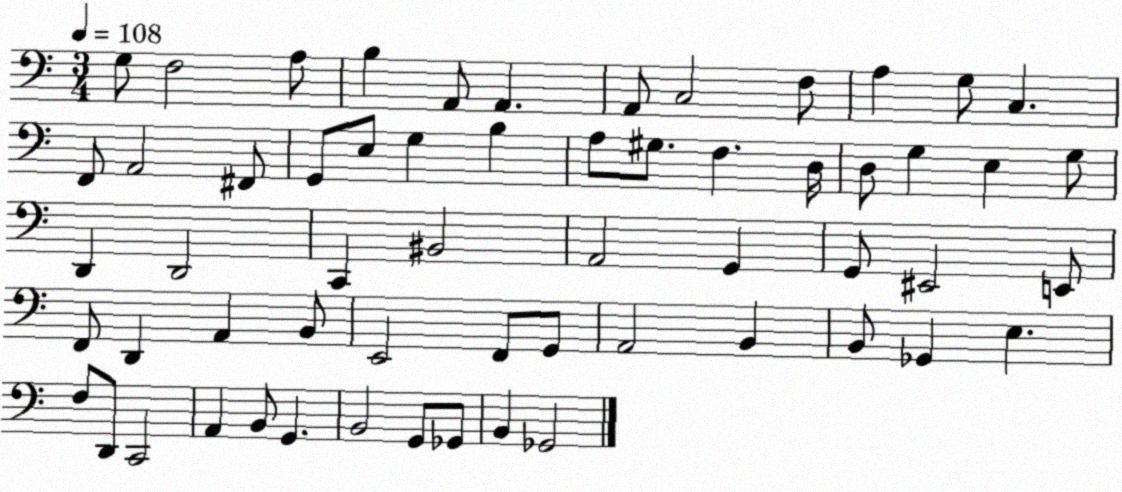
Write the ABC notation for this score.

X:1
T:
M:3/4
L:1/8
Q:1/4=108
K:C clef=bass
G, F,4 A, | B,2 A,, A,,3 | A,, C,4 F, | A,2 G, C,3 |
F,, A,,4 ^F,, | G,, E, G,2 B,2 | A, ^G,3/2 F,3 D,/2 | D, G,2 E,2 G, |
D,,2 D,,4 | C,,2 ^B,,4 | A,,4 G,,2 | G,, ^E,,4 =E,, |
F,, D,,2 A,,2 B,, | E,,4 F,, G,, | A,,4 B,,2 | B,, _G,,2 E,3 |
F, D,, C,,4 | A,,2 B,, G,,3 | B,,4 G,, _G,, | B,,2 _G,,4 |]